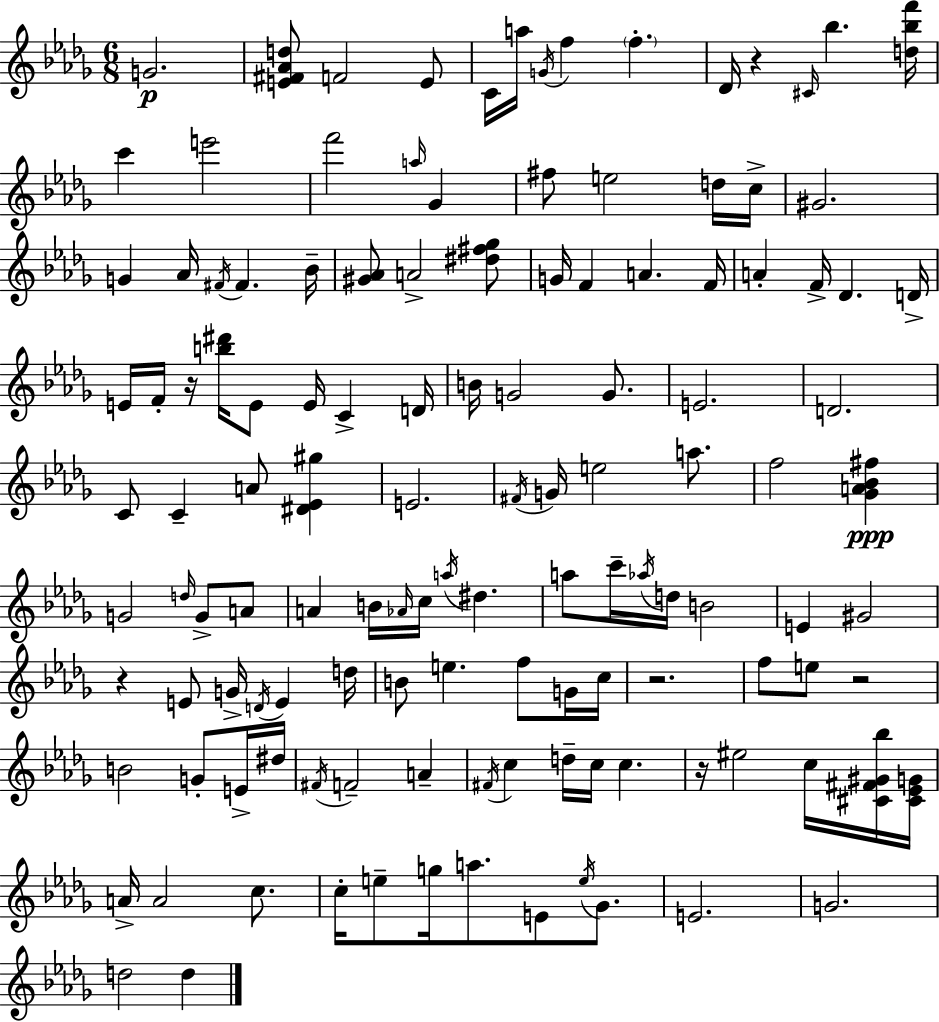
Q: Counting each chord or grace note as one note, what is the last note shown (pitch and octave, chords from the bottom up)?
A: D5